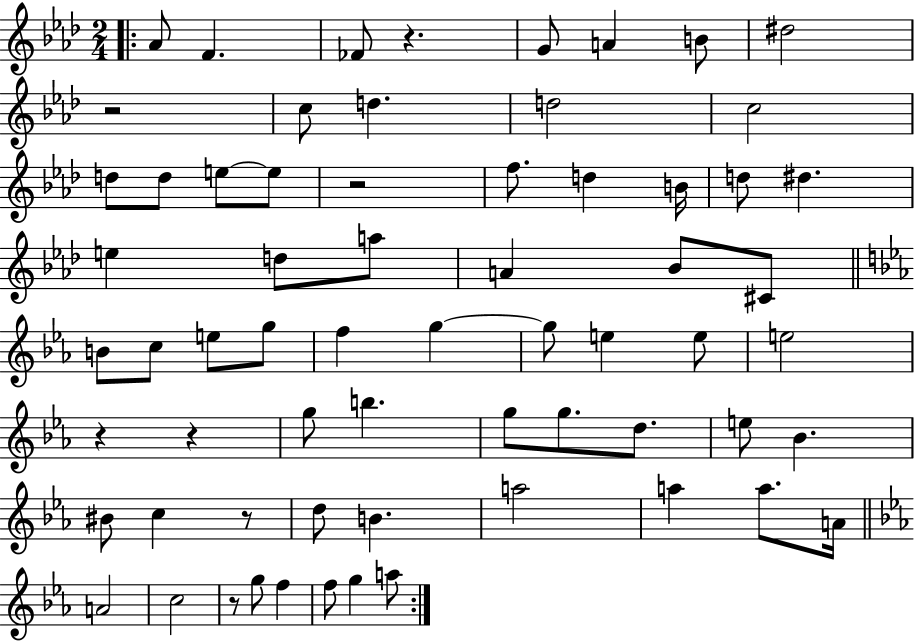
Ab4/e F4/q. Fb4/e R/q. G4/e A4/q B4/e D#5/h R/h C5/e D5/q. D5/h C5/h D5/e D5/e E5/e E5/e R/h F5/e. D5/q B4/s D5/e D#5/q. E5/q D5/e A5/e A4/q Bb4/e C#4/e B4/e C5/e E5/e G5/e F5/q G5/q G5/e E5/q E5/e E5/h R/q R/q G5/e B5/q. G5/e G5/e. D5/e. E5/e Bb4/q. B#4/e C5/q R/e D5/e B4/q. A5/h A5/q A5/e. A4/s A4/h C5/h R/e G5/e F5/q F5/e G5/q A5/e